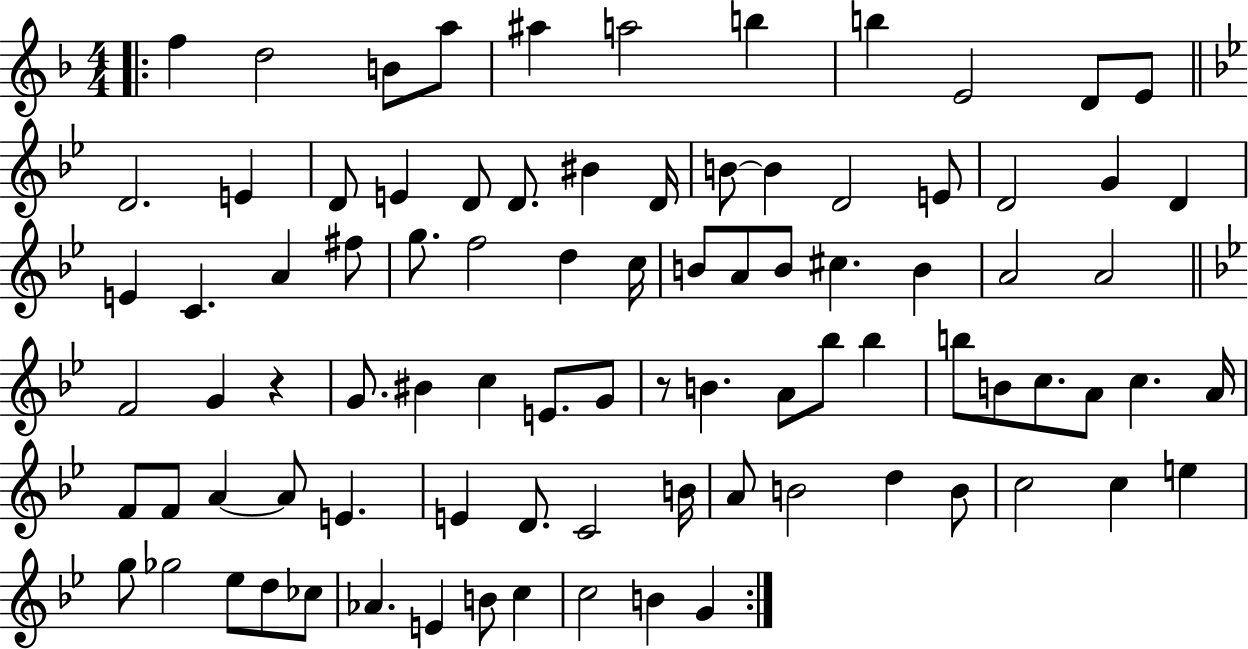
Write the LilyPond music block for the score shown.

{
  \clef treble
  \numericTimeSignature
  \time 4/4
  \key f \major
  \repeat volta 2 { \bar ".|:" f''4 d''2 b'8 a''8 | ais''4 a''2 b''4 | b''4 e'2 d'8 e'8 | \bar "||" \break \key bes \major d'2. e'4 | d'8 e'4 d'8 d'8. bis'4 d'16 | b'8~ b'4 d'2 e'8 | d'2 g'4 d'4 | \break e'4 c'4. a'4 fis''8 | g''8. f''2 d''4 c''16 | b'8 a'8 b'8 cis''4. b'4 | a'2 a'2 | \break \bar "||" \break \key bes \major f'2 g'4 r4 | g'8. bis'4 c''4 e'8. g'8 | r8 b'4. a'8 bes''8 bes''4 | b''8 b'8 c''8. a'8 c''4. a'16 | \break f'8 f'8 a'4~ a'8 e'4. | e'4 d'8. c'2 b'16 | a'8 b'2 d''4 b'8 | c''2 c''4 e''4 | \break g''8 ges''2 ees''8 d''8 ces''8 | aes'4. e'4 b'8 c''4 | c''2 b'4 g'4 | }
}